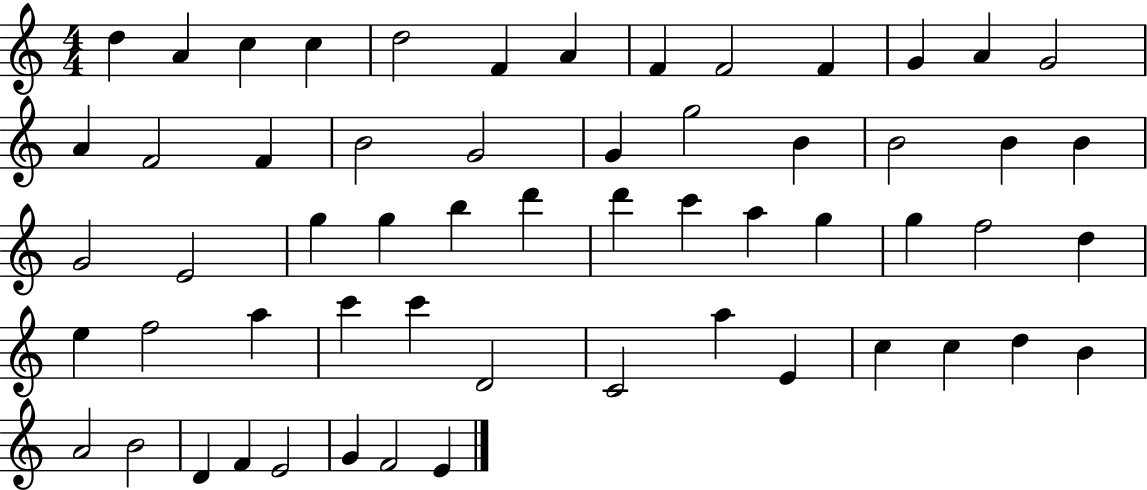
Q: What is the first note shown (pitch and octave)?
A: D5